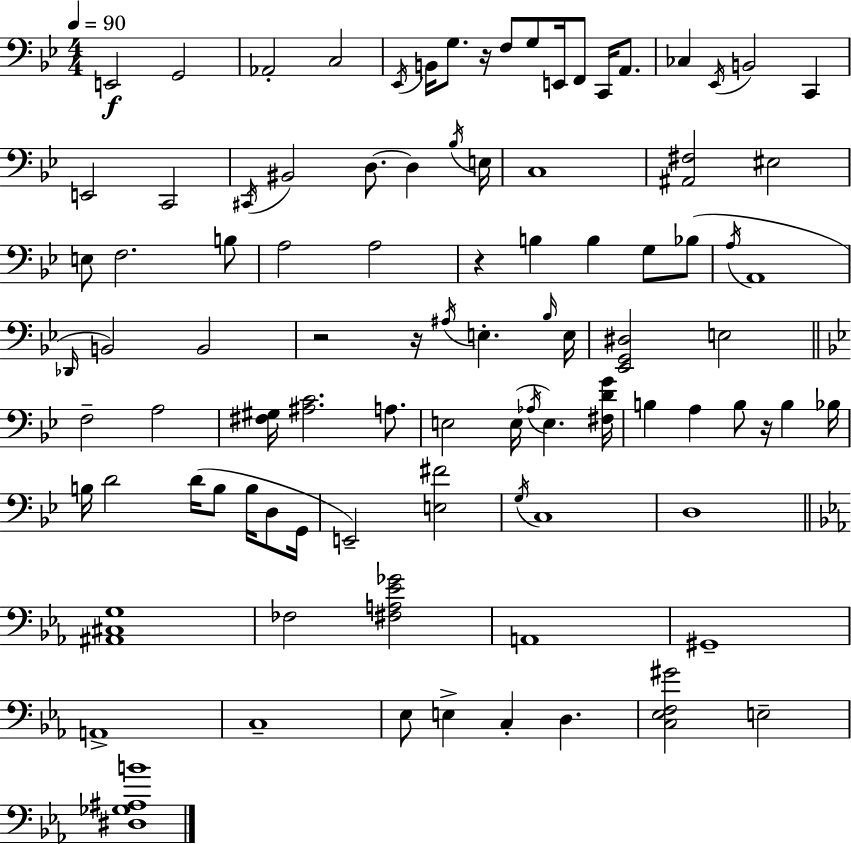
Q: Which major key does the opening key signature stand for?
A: Bb major